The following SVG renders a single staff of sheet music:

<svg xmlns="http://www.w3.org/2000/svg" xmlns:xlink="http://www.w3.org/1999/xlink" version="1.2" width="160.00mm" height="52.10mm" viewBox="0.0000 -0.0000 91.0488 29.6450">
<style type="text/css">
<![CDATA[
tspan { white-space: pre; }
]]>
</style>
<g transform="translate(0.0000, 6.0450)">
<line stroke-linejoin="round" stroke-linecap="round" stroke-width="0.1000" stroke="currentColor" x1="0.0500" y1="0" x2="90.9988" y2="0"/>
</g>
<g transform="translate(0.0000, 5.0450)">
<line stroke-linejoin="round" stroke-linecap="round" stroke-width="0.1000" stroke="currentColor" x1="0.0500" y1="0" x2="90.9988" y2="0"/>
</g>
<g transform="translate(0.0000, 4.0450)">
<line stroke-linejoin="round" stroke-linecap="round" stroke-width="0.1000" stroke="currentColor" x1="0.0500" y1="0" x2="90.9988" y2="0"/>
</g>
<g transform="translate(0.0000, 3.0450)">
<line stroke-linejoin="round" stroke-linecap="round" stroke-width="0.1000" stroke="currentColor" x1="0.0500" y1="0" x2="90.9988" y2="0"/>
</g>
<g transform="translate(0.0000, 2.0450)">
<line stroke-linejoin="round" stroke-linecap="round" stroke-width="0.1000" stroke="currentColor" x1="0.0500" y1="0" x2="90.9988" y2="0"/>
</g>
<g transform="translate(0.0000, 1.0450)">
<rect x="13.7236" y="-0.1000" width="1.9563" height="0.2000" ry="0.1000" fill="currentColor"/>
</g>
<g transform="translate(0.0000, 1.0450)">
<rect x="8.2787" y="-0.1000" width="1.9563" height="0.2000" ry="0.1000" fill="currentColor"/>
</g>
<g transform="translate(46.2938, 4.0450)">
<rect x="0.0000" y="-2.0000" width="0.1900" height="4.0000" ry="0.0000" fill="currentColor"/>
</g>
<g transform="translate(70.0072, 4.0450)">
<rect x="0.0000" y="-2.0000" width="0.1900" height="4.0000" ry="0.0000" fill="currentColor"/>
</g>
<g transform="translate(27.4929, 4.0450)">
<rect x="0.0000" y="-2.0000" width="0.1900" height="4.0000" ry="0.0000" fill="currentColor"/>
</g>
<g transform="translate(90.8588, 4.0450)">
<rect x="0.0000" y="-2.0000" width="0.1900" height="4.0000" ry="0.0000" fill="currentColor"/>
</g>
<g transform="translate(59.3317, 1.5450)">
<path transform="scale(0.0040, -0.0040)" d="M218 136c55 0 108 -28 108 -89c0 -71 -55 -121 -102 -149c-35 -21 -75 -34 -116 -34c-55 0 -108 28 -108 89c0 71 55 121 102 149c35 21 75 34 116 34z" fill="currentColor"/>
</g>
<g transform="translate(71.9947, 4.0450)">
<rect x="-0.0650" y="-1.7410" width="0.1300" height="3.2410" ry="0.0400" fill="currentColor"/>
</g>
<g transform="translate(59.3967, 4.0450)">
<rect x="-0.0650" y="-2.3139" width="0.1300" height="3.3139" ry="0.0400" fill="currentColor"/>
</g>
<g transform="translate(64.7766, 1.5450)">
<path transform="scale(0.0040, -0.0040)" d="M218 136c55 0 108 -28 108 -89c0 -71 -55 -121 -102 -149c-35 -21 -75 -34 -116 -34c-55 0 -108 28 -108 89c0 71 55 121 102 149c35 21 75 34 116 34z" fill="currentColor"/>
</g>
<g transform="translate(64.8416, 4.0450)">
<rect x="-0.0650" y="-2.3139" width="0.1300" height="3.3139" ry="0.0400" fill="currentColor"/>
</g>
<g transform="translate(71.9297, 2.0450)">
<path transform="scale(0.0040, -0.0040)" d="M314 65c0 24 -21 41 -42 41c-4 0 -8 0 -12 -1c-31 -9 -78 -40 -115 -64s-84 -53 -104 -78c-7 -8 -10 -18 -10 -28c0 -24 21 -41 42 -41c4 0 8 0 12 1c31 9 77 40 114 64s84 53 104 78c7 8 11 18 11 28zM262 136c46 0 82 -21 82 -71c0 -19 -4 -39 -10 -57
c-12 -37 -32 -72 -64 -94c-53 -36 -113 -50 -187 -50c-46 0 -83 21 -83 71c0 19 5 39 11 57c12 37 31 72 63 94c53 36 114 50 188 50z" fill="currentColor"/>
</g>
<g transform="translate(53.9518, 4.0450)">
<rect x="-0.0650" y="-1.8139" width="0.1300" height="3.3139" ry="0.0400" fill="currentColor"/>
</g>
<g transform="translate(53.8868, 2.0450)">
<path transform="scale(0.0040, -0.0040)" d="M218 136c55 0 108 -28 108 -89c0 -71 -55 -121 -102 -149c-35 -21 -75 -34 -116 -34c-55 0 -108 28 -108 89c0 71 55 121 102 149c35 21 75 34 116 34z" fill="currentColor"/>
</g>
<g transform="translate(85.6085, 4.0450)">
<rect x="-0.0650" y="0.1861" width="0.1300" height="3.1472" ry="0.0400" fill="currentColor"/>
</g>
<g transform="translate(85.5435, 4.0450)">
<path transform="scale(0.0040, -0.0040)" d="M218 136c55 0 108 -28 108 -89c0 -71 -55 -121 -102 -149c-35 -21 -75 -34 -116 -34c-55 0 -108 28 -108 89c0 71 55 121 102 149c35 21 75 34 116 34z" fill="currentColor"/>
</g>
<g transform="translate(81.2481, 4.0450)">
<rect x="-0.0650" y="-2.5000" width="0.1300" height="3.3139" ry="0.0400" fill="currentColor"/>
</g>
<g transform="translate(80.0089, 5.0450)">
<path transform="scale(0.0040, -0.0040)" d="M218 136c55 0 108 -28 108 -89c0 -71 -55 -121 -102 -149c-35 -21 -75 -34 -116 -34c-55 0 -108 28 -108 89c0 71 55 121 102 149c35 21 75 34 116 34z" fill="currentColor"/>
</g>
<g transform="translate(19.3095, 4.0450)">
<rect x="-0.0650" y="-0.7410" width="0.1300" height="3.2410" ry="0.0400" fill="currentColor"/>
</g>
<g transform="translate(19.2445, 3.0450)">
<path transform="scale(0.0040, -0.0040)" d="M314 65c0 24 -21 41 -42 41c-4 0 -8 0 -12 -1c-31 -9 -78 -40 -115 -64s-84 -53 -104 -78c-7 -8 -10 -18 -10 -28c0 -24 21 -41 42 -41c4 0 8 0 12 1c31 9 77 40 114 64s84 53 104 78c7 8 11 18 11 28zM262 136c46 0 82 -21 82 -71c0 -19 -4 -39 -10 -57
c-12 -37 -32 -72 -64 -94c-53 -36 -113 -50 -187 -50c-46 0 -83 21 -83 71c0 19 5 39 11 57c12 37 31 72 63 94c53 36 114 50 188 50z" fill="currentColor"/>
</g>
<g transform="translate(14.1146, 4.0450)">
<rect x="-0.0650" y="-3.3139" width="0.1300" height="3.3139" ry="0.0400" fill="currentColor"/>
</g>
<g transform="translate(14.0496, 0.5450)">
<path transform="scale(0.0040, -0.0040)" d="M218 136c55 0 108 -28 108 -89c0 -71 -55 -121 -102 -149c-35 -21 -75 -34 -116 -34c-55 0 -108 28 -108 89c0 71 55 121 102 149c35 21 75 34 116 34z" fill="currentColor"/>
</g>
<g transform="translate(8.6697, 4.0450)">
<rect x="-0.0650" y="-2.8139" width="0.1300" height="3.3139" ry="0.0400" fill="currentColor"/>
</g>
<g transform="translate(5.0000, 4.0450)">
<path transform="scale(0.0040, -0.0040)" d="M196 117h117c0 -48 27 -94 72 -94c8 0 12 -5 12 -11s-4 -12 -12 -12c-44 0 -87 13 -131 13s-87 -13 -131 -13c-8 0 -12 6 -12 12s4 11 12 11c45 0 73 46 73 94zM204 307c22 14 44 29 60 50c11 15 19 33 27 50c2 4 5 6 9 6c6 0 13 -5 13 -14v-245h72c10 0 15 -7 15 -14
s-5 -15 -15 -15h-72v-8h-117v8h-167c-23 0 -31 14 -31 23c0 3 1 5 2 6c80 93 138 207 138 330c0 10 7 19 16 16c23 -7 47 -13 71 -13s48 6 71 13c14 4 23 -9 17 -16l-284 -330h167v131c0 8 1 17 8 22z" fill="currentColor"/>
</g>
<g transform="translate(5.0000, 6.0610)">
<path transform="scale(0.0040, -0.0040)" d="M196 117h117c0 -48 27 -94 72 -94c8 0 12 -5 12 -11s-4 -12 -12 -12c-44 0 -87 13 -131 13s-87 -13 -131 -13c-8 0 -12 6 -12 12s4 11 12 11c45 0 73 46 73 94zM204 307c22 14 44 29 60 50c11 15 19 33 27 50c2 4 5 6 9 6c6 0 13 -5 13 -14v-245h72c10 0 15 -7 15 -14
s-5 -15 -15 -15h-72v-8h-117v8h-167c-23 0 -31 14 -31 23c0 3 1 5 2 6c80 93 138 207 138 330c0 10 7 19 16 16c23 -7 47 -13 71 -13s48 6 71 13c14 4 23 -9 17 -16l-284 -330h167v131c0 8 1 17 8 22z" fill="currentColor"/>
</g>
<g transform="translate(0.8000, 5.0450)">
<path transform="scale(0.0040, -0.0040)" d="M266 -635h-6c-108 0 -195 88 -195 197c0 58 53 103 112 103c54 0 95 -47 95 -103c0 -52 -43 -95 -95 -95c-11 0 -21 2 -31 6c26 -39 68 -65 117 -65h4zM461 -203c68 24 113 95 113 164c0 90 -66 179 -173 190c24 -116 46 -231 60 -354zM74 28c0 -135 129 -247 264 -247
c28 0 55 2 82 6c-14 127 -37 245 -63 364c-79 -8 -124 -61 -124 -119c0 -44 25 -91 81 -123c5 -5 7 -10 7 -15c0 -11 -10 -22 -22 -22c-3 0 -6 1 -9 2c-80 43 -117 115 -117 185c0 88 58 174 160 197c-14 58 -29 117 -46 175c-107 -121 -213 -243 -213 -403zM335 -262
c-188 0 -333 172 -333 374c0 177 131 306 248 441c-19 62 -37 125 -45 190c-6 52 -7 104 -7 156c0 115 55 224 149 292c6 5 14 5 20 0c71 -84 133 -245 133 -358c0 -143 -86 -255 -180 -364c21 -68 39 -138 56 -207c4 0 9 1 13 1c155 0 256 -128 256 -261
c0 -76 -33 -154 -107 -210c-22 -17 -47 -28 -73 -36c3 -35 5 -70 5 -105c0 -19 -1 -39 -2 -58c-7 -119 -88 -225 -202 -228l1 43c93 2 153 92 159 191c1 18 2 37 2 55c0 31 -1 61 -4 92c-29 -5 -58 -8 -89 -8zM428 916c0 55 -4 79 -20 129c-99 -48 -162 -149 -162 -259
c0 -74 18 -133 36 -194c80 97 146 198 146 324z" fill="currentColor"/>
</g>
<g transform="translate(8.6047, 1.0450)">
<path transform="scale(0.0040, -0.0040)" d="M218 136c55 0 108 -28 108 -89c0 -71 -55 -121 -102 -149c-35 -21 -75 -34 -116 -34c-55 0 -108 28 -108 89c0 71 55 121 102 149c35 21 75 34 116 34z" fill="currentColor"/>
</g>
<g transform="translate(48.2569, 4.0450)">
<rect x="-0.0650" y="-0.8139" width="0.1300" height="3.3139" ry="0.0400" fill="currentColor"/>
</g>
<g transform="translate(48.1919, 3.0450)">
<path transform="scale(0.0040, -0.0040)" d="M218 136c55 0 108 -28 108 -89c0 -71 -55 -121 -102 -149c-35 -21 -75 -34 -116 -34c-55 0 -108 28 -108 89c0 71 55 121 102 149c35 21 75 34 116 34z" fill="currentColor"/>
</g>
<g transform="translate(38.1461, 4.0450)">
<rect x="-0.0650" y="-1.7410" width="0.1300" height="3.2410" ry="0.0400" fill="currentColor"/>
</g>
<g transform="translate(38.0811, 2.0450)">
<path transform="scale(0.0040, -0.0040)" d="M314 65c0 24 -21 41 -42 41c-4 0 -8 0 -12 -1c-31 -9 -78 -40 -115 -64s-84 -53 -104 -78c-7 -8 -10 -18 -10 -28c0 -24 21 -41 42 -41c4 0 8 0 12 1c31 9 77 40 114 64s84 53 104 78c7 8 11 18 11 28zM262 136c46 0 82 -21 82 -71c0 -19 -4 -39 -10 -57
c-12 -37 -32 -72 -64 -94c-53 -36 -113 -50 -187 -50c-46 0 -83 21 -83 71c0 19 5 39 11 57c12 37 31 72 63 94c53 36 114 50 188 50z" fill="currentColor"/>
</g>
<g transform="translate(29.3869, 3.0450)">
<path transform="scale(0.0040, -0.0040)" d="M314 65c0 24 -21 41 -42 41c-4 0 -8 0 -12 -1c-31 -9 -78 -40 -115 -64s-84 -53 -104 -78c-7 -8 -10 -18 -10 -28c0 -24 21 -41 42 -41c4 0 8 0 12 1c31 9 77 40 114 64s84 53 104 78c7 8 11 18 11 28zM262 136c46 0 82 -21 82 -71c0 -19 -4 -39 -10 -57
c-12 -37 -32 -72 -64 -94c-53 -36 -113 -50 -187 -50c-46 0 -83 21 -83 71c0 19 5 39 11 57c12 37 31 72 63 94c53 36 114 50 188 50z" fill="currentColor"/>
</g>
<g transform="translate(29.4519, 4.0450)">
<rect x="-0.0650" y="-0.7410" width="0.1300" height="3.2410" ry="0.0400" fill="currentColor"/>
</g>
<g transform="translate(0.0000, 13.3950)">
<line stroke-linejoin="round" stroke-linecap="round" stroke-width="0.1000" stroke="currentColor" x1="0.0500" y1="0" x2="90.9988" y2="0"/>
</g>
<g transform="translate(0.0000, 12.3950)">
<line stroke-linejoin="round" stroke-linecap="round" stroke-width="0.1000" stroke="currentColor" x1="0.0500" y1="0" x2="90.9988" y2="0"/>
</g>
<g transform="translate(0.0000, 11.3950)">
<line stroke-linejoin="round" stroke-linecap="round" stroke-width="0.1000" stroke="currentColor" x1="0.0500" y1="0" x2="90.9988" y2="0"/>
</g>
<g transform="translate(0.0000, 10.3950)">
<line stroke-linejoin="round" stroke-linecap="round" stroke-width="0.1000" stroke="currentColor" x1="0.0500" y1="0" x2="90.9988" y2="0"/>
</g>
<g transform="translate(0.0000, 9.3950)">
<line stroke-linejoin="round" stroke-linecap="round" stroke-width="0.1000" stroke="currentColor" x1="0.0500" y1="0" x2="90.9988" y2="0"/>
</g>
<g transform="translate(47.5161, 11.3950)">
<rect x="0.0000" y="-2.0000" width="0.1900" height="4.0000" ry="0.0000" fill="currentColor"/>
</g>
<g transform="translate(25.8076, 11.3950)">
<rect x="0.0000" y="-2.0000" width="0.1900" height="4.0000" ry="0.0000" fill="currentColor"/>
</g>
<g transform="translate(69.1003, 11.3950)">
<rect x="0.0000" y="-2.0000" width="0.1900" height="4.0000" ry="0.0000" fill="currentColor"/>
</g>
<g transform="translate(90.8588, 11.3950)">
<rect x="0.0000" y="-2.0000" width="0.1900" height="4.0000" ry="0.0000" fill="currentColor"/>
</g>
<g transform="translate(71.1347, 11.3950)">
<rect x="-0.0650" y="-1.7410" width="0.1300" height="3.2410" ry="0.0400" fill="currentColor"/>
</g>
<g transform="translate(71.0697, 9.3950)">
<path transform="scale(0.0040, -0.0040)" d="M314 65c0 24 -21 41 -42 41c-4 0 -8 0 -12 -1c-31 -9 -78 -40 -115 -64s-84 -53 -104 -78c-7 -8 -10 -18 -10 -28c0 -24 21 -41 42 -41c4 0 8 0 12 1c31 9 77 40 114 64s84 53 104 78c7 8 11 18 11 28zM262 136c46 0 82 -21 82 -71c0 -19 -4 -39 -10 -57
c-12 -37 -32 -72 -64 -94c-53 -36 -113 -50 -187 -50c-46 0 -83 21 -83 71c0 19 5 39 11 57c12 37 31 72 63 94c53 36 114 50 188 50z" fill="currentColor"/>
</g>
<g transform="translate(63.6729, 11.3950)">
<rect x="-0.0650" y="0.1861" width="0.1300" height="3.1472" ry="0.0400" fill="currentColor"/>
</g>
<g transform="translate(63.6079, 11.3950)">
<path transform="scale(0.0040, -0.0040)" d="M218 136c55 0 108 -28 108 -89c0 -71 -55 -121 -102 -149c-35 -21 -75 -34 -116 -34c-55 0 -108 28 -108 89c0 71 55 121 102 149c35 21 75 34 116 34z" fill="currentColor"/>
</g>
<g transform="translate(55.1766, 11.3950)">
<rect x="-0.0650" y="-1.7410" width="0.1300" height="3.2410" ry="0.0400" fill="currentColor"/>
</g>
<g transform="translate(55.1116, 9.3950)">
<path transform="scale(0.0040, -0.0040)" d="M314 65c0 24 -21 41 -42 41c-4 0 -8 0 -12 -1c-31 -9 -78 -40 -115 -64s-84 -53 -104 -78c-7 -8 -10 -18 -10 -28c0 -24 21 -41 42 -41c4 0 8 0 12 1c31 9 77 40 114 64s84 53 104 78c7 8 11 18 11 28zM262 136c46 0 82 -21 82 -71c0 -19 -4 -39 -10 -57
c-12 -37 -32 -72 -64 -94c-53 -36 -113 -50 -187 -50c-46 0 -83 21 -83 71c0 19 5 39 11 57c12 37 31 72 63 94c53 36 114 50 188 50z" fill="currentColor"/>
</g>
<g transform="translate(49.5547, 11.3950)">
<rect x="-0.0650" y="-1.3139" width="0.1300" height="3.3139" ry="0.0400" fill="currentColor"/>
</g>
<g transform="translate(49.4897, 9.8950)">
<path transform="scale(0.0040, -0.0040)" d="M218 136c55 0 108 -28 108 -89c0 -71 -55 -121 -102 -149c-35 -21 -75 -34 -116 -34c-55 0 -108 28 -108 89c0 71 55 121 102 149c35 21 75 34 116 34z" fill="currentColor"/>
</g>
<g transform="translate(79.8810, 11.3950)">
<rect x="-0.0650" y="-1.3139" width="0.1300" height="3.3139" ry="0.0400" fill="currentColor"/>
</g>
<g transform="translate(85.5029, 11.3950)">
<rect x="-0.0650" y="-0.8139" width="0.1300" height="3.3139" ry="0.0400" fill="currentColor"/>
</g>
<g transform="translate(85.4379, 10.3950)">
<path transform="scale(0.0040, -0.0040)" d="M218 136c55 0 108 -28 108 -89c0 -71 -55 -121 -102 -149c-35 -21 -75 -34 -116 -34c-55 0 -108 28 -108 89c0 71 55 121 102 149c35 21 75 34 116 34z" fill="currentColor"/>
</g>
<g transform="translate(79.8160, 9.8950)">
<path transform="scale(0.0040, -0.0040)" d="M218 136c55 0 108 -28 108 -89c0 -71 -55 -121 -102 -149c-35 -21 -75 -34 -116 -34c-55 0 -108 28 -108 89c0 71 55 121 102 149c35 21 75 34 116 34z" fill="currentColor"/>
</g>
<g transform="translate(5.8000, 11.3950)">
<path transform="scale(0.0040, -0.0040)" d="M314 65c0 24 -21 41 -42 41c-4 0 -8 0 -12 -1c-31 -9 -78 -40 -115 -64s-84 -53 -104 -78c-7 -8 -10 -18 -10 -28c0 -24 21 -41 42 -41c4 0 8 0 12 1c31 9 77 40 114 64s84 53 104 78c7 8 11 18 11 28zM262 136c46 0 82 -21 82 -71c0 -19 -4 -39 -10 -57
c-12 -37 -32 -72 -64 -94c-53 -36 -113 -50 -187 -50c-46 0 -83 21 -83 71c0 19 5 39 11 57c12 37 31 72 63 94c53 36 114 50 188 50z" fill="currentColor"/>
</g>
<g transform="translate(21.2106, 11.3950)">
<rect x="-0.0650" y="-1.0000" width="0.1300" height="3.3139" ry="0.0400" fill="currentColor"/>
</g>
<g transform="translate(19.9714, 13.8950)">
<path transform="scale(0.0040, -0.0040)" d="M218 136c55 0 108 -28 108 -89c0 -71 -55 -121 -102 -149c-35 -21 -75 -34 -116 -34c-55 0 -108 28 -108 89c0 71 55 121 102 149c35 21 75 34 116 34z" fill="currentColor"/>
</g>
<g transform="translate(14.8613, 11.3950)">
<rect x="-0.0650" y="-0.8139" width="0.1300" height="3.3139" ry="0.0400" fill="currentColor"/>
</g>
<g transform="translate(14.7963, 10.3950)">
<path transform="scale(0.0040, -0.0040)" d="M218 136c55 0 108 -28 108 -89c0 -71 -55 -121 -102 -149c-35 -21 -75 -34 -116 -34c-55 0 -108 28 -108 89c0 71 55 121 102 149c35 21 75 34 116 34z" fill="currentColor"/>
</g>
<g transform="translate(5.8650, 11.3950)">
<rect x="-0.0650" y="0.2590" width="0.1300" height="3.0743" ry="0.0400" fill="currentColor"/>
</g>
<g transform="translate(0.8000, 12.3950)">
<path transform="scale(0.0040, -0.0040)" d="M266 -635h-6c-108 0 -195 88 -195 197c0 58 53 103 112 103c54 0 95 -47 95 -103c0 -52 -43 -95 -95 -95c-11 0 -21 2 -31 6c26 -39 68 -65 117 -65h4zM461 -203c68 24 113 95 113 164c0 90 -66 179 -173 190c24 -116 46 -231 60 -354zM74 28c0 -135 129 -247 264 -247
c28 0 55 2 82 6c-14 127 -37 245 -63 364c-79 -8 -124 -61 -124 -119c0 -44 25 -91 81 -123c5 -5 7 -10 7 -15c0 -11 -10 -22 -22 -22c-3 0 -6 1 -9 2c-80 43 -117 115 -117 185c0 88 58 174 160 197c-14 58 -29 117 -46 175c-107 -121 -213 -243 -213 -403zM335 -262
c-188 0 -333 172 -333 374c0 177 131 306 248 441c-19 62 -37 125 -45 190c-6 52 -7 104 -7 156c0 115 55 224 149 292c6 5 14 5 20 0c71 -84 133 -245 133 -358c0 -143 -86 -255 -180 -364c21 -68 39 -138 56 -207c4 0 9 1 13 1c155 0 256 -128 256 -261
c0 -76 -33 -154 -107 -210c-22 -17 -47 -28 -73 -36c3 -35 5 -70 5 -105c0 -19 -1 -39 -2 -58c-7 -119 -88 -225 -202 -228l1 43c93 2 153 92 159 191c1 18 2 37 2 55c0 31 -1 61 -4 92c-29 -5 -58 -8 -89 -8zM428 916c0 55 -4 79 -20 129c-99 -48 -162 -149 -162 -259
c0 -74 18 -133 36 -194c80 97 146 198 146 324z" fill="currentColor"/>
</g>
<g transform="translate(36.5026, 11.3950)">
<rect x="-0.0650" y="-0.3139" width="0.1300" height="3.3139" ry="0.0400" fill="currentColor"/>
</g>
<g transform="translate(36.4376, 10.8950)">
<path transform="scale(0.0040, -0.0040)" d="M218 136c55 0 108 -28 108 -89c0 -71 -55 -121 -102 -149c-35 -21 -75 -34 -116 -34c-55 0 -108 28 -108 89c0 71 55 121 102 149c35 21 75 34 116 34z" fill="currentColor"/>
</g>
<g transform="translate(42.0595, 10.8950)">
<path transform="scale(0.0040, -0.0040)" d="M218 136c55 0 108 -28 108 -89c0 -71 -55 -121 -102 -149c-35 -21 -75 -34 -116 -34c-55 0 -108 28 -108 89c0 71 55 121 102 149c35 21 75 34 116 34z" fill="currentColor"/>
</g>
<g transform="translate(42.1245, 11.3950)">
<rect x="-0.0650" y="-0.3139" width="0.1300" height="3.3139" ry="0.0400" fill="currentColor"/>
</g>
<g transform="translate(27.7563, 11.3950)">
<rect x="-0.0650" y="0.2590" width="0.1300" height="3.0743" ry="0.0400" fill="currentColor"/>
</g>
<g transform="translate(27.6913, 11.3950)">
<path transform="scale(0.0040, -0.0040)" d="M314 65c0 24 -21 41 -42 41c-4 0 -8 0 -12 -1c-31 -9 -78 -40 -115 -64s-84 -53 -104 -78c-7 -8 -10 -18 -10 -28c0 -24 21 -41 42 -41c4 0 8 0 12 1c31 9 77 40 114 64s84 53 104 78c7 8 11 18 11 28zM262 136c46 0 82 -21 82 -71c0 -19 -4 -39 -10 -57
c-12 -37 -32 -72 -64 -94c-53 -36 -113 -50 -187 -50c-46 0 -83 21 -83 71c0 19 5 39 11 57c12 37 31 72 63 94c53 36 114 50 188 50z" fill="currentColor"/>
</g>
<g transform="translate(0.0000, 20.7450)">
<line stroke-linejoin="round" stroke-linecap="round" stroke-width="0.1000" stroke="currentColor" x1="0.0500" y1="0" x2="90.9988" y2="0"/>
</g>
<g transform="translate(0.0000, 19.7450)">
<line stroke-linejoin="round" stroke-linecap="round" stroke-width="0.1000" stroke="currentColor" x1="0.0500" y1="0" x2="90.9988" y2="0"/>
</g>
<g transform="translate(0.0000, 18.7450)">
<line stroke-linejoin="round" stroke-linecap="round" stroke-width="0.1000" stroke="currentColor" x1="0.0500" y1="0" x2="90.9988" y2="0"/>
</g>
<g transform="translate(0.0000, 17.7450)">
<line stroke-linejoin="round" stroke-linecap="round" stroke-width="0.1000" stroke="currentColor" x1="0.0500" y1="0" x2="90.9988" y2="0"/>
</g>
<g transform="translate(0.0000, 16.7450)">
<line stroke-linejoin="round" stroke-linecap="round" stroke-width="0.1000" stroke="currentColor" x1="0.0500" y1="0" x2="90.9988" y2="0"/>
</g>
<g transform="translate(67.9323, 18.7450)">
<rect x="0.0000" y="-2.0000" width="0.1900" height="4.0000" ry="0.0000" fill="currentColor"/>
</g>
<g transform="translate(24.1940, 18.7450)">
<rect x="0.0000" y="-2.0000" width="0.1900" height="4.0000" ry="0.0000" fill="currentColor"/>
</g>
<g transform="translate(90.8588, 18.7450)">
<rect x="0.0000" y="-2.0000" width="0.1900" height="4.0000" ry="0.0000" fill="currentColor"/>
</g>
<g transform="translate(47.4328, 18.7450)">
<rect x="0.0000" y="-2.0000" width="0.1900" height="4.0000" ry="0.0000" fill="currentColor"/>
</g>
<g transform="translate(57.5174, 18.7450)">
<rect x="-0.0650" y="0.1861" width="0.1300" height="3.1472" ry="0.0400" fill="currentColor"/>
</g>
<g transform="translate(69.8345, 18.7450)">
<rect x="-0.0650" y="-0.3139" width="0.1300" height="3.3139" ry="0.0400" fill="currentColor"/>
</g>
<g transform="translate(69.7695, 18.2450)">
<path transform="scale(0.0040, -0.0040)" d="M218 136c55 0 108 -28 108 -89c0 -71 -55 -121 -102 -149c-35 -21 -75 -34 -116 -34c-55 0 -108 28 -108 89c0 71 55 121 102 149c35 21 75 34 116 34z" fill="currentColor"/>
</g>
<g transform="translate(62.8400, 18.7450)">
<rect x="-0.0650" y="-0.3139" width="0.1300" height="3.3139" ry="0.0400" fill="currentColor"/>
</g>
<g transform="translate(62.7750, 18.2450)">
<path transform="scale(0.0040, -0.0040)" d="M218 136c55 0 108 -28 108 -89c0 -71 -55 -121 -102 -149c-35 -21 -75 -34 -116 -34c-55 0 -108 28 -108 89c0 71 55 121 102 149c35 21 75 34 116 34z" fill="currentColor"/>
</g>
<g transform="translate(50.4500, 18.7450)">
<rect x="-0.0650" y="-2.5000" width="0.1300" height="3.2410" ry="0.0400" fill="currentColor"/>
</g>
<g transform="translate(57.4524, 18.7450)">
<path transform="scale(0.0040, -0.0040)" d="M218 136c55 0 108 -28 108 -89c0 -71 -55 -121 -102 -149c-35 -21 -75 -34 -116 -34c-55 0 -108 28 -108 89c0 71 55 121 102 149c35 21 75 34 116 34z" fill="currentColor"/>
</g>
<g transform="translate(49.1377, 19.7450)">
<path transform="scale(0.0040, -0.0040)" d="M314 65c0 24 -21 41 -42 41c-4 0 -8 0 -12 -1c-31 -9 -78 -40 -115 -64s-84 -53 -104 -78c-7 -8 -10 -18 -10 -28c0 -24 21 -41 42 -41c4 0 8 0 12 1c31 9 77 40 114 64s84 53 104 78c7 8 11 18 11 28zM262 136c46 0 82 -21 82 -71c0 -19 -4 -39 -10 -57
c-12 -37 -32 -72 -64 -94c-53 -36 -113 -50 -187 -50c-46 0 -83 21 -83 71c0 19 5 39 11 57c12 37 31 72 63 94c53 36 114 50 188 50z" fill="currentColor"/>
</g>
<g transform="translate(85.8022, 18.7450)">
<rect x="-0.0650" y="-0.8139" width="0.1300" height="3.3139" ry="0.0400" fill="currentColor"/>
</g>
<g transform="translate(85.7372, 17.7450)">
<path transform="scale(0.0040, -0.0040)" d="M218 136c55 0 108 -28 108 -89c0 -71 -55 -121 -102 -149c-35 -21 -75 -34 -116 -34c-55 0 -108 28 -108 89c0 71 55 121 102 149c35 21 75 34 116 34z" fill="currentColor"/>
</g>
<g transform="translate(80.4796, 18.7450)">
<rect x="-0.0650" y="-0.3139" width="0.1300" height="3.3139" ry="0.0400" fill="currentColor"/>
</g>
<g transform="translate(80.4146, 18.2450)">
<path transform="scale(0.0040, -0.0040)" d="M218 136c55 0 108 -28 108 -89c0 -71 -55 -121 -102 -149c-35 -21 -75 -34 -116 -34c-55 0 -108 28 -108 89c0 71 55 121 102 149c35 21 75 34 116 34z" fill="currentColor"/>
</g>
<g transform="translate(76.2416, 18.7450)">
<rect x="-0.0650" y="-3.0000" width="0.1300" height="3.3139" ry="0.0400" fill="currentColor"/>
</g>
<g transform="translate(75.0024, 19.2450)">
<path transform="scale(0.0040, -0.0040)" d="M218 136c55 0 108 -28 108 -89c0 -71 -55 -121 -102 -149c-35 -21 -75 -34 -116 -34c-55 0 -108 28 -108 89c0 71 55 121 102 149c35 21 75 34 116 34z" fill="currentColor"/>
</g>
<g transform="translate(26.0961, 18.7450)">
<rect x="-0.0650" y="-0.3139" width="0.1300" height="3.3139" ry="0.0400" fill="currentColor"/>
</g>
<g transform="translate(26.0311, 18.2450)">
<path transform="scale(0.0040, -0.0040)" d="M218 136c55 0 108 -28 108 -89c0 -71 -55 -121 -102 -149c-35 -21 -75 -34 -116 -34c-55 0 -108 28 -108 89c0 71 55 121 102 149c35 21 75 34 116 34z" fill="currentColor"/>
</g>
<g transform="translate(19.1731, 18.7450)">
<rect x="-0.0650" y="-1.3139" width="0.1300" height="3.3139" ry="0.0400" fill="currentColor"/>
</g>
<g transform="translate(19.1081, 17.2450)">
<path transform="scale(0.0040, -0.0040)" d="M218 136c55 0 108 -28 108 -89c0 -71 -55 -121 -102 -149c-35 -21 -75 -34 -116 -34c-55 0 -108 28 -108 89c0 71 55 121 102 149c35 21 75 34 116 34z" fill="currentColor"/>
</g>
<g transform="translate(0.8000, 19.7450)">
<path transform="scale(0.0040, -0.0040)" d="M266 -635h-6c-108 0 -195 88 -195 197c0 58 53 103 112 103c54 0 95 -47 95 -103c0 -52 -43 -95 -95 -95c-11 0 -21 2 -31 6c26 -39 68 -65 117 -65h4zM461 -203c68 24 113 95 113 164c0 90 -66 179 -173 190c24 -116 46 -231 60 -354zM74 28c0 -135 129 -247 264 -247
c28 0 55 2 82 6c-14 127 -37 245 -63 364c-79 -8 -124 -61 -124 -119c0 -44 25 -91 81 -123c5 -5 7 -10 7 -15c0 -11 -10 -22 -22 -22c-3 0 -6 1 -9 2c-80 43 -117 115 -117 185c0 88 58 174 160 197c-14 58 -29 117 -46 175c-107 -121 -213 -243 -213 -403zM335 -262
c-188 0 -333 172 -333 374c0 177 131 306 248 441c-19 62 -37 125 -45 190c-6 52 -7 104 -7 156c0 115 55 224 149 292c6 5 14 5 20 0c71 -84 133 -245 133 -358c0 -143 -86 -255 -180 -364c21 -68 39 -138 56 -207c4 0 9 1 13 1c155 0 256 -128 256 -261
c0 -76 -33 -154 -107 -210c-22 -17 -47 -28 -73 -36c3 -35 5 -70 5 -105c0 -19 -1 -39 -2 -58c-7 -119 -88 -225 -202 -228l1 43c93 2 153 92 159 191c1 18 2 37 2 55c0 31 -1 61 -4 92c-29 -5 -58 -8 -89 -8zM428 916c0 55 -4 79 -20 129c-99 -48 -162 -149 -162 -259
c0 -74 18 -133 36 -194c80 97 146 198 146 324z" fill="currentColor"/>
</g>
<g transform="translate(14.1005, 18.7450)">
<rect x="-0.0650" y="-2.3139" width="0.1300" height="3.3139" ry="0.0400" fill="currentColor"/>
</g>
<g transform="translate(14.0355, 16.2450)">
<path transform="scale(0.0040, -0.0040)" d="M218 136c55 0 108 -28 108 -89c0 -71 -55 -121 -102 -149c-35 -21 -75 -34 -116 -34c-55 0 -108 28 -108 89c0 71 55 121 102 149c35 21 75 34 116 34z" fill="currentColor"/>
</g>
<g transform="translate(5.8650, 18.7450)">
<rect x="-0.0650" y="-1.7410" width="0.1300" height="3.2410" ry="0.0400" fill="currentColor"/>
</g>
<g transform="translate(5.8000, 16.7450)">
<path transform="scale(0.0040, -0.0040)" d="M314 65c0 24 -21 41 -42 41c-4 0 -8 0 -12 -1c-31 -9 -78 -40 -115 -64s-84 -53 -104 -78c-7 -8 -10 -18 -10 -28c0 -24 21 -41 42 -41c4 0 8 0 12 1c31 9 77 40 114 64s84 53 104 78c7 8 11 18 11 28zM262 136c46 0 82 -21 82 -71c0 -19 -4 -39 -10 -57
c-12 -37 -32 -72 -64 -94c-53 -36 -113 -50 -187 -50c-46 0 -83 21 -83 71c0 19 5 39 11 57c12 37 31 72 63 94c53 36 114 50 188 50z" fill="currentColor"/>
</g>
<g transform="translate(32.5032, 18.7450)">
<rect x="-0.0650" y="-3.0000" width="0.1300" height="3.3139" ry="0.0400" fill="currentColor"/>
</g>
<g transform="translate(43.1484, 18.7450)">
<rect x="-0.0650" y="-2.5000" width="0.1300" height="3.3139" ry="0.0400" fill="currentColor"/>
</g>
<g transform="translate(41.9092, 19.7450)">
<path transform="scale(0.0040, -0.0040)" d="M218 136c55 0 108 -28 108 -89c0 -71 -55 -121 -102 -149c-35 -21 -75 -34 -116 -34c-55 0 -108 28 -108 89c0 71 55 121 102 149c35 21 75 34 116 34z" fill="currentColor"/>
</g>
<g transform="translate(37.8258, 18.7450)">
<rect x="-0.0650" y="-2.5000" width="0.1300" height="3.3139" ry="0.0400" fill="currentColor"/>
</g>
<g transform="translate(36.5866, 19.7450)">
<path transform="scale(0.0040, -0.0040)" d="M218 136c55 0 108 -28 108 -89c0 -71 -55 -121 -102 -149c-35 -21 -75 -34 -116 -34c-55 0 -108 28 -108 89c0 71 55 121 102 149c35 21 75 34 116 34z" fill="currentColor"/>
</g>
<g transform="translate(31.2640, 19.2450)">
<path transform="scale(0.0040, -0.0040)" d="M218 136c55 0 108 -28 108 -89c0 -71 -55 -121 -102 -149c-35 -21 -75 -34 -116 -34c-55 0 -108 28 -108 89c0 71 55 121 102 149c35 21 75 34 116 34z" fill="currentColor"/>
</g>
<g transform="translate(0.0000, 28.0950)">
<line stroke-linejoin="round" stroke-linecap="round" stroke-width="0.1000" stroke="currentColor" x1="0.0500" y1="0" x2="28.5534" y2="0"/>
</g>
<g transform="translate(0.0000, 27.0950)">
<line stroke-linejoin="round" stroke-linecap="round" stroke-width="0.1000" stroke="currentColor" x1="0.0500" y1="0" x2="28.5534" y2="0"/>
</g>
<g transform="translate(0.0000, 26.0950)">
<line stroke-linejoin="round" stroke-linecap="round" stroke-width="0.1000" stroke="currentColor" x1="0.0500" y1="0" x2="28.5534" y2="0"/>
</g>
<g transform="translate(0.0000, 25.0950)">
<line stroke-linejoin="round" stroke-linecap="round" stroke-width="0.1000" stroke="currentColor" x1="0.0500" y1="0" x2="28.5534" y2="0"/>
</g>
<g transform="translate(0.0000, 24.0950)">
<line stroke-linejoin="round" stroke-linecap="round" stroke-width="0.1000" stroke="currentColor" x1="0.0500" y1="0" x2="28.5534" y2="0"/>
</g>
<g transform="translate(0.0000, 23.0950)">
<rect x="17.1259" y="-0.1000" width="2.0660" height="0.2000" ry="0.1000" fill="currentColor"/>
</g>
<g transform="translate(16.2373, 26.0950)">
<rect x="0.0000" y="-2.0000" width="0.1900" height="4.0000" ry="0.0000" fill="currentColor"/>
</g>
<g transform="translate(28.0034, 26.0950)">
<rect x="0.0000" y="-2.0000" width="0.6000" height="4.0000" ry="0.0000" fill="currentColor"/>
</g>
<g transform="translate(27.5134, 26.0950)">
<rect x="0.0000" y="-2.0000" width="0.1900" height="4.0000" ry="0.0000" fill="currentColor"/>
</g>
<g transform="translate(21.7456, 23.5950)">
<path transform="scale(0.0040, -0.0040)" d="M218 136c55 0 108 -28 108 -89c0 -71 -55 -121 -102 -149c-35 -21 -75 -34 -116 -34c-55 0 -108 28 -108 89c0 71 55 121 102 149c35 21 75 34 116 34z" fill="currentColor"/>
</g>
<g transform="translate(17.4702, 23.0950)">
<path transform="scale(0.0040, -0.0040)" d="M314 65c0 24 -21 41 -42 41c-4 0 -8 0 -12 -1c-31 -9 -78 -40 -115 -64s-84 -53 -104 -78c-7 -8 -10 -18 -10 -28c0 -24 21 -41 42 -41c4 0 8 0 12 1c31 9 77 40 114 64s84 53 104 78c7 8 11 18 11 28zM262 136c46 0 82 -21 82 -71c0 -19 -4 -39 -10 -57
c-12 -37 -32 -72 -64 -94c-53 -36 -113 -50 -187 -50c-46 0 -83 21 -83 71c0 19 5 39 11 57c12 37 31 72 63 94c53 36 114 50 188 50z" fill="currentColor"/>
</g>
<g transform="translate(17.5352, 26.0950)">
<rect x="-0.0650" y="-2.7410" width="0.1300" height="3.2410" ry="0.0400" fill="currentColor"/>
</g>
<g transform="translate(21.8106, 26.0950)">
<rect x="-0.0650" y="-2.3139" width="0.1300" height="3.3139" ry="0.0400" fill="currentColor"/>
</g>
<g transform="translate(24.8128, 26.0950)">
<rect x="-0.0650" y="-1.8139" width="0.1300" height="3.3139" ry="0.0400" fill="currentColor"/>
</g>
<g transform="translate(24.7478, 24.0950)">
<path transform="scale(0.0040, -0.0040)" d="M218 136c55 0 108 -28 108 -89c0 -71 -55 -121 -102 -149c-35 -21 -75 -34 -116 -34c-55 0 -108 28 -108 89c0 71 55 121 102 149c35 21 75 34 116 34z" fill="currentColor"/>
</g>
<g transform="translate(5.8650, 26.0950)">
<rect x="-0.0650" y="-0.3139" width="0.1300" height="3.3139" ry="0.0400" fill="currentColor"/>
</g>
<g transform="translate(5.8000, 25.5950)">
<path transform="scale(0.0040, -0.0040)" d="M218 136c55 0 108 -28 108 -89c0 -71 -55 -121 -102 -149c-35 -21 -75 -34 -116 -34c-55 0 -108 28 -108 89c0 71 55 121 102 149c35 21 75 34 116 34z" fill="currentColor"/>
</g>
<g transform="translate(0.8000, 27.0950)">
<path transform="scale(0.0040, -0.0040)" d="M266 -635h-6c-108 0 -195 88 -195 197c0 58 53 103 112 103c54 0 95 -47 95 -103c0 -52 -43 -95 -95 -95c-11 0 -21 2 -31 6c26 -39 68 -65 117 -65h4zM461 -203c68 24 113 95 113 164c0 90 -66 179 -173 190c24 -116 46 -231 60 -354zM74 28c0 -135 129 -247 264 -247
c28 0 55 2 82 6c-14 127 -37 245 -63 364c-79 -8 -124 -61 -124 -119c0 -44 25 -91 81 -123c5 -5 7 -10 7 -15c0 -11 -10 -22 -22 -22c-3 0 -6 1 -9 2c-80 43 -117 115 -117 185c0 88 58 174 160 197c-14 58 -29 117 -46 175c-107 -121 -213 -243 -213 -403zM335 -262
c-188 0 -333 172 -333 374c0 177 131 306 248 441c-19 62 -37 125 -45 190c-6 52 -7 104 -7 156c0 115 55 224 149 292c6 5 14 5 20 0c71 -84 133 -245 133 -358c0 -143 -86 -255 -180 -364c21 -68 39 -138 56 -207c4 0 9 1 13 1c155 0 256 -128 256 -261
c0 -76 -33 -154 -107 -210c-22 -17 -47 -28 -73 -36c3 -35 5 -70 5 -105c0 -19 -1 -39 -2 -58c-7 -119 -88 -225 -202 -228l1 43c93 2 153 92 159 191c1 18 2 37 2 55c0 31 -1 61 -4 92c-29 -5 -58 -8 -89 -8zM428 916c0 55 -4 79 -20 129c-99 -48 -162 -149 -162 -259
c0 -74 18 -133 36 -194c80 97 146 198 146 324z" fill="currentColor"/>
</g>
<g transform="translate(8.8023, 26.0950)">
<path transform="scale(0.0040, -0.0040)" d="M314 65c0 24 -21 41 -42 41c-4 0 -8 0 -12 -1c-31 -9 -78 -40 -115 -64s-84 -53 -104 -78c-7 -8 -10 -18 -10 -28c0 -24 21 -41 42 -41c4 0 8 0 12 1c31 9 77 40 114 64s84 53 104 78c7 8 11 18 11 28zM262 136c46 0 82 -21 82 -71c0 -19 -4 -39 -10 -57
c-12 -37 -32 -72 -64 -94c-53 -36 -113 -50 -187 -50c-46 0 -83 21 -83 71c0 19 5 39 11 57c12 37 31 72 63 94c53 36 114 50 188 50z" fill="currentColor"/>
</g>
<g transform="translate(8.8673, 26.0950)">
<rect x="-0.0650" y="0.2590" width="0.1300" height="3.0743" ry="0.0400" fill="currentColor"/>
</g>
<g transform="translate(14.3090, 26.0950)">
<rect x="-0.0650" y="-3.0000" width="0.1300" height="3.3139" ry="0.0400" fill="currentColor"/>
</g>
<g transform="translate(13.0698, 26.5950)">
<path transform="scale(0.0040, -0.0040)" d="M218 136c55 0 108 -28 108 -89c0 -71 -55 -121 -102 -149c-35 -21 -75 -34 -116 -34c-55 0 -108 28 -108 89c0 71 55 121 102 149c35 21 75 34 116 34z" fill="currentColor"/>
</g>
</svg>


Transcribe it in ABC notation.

X:1
T:
M:4/4
L:1/8
K:C
a2 b2 d4 | d4 f4 | d2 f2 g2 g2 | f4 G2 B2 |
B4 d2 D2 | B4 c2 c2 | e2 f4 B2 | f4 e2 d2 |
f4 g2 e2 | c2 A2 G2 G2 | G4 B2 c2 | c2 A2 c2 d2 |
c2 B4 A2 | a4 g2 f2 |]